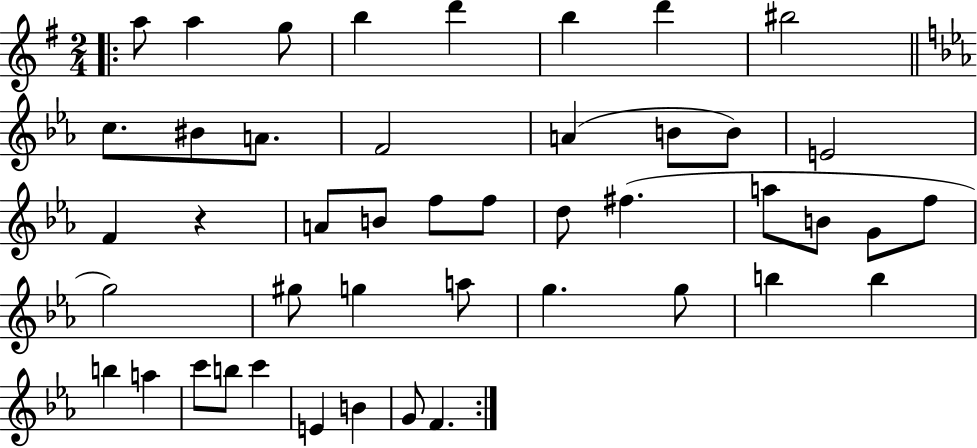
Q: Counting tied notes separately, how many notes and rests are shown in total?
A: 45